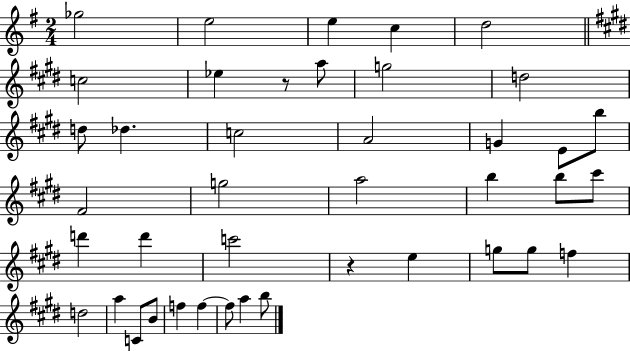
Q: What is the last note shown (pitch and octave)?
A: B5